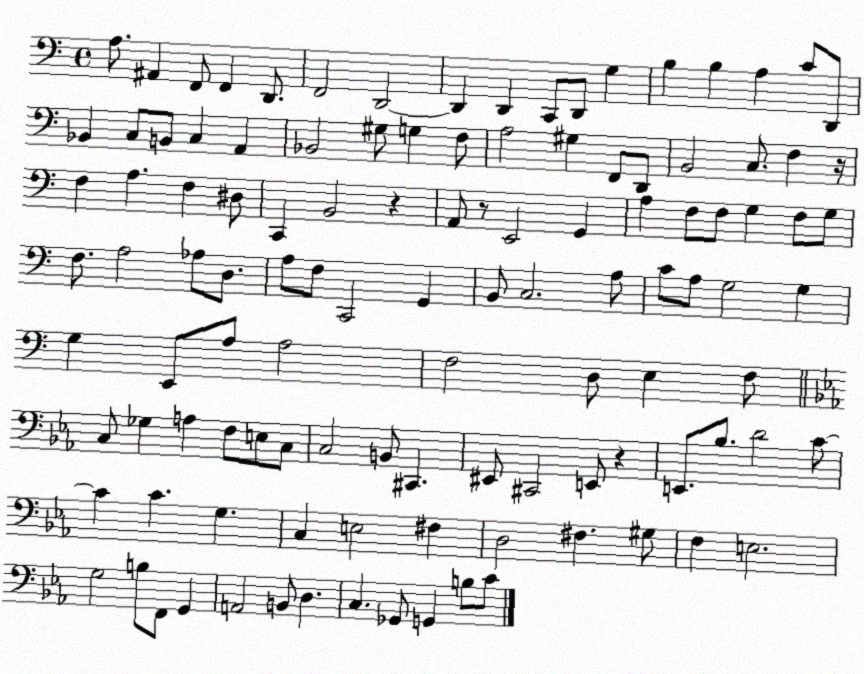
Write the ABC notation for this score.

X:1
T:
M:C
L:1/8
K:C clef=bass
A,3/2 ^A,,2 F,, F,,2 D,,3/2 | F,,4 D,,4- | D,,2 D,,2 C,, D,, G,2 | B,2 B,2 A,2 C D,, |
_B,,2 C, =B,, C,2 A,,2 | _B,,4 ^G, =G,2 F, | A,4 ^G,2 F,, D,, | B,,4 C,3/2 F,2 z/2 |
F,2 A,3 F,2 ^D, | C,,2 B,,4 z2 | A,, z E,,4 G,,2 | A,2 F, F, G,2 F, G, |
F,3/2 A,4 _A, D,3/2 | A, F, C,,4 G,,2 | B,, C,6 A, | C A, G,4 G,2 |
G,2 E,, A, A,4 | F,4 D, E,2 F, ||
K:Cm clef=bass
C, _G,2 =A,2 F, =E, C, | C,4 =B,, ^C,,3 | ^E,, ^C,,4 =E,, z2 | =E,,3/2 B,3/2 D4 C- |
C2 C3 G,3 | C,2 =E,4 ^F,2 | D,4 ^F,3 ^G, | F,2 =E,6 |
G,4 =B, F,, G,,2 | =A,,4 =B,, D,3 | C,3 _G,, =G,,2 =B, C |]